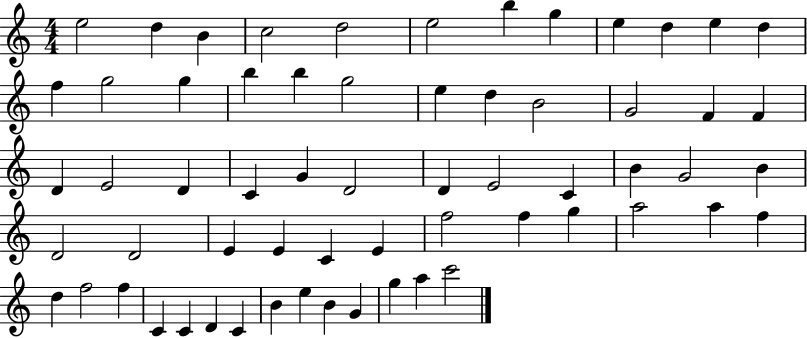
E5/h D5/q B4/q C5/h D5/h E5/h B5/q G5/q E5/q D5/q E5/q D5/q F5/q G5/h G5/q B5/q B5/q G5/h E5/q D5/q B4/h G4/h F4/q F4/q D4/q E4/h D4/q C4/q G4/q D4/h D4/q E4/h C4/q B4/q G4/h B4/q D4/h D4/h E4/q E4/q C4/q E4/q F5/h F5/q G5/q A5/h A5/q F5/q D5/q F5/h F5/q C4/q C4/q D4/q C4/q B4/q E5/q B4/q G4/q G5/q A5/q C6/h